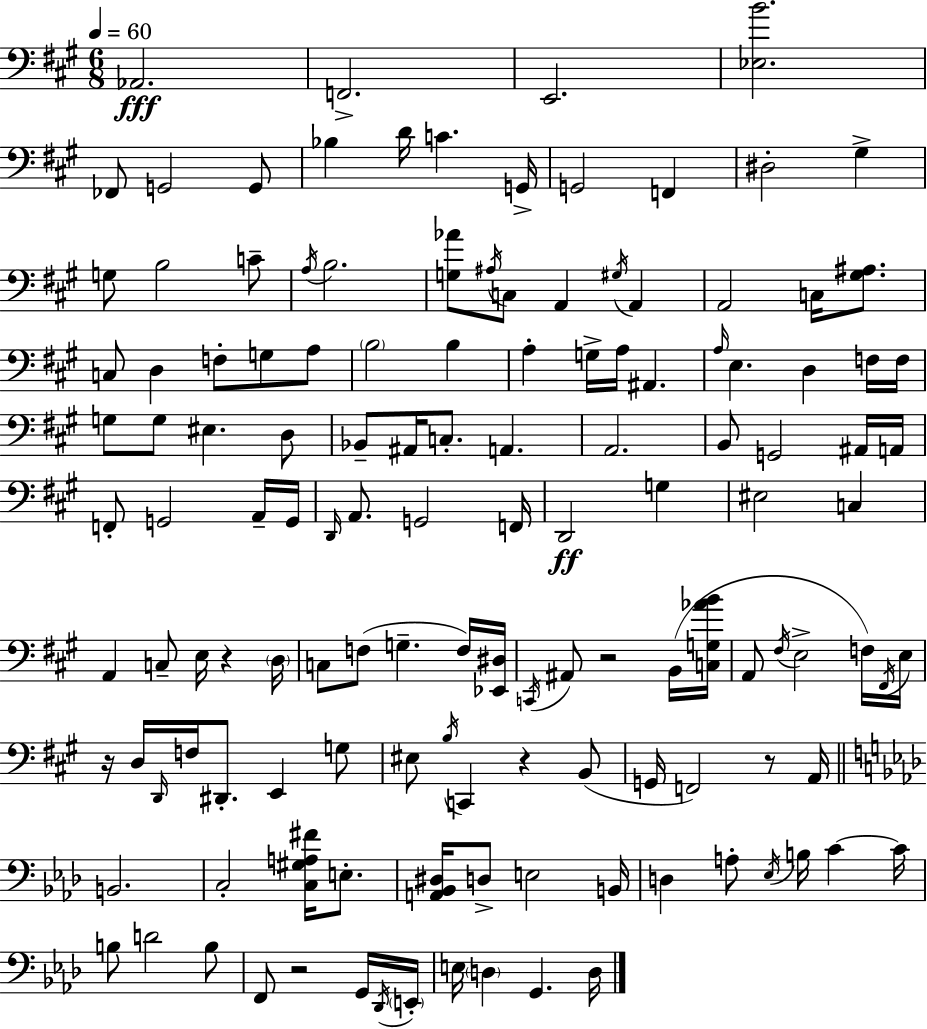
Ab2/h. F2/h. E2/h. [Eb3,B4]/h. Fb2/e G2/h G2/e Bb3/q D4/s C4/q. G2/s G2/h F2/q D#3/h G#3/q G3/e B3/h C4/e {A3/s} B3/h. [G3,Ab4]/e {A#3/s} C3/e A2/q {G#3/s} A2/q A2/h C3/s [G#3,A#3]/e. C3/e D3/q F3/e G3/e A3/e B3/h B3/q A3/q G3/s A3/s A#2/q. {A3/s} E3/q. D3/q F3/s F3/s G3/e G3/e E#3/q. D3/e Bb2/e A#2/s C3/e. A2/q. A2/h. B2/e G2/h A#2/s A2/s F2/e G2/h A2/s G2/s {D2/s} A2/e. G2/h F2/s D2/h G3/q E#3/h C3/q A2/q C3/e E3/s R/q D3/s C3/e F3/e G3/q. F3/s [Eb2,D#3]/s {C2/s} A#2/e R/h B2/s [C3,G3,Ab4,B4]/s A2/e {F#3/s} E3/h F3/s {F#2/s} E3/s R/s D3/s {D2/s} F3/s D#2/e. E2/q G3/e E#3/e {B3/s} C2/q R/q B2/e G2/s F2/h R/e A2/s B2/h. C3/h [C3,G#3,A3,F#4]/s E3/e. [A2,Bb2,D#3]/s D3/e E3/h B2/s D3/q A3/e {Eb3/s} B3/s C4/q C4/s B3/e D4/h B3/e F2/e R/h G2/s {Db2/s} E2/s E3/s D3/q G2/q. D3/s